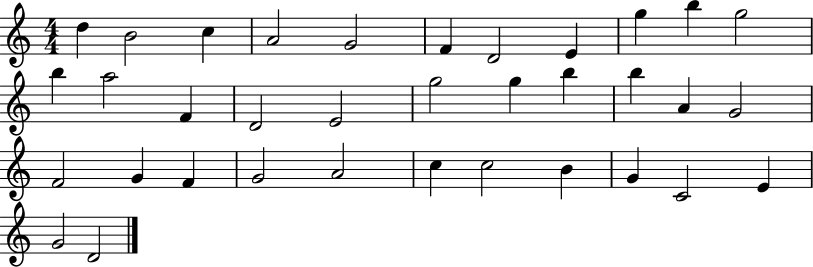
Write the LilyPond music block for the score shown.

{
  \clef treble
  \numericTimeSignature
  \time 4/4
  \key c \major
  d''4 b'2 c''4 | a'2 g'2 | f'4 d'2 e'4 | g''4 b''4 g''2 | \break b''4 a''2 f'4 | d'2 e'2 | g''2 g''4 b''4 | b''4 a'4 g'2 | \break f'2 g'4 f'4 | g'2 a'2 | c''4 c''2 b'4 | g'4 c'2 e'4 | \break g'2 d'2 | \bar "|."
}